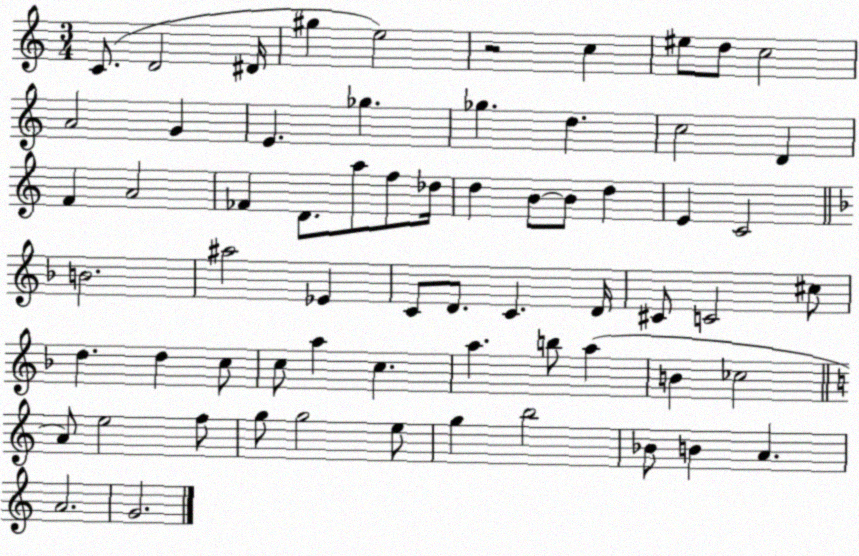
X:1
T:
M:3/4
L:1/8
K:C
(C3/2 D4 ^D/2 | ^g2 e4) | z4 c2 | ^e d c4 |
A4 G2 | E3 _g3 | _g3 d3 | c4 D2 |
F2 A4 | _F2 D3/2 a =f _d/2 | d2 B- B d2 | E2 C4 ||
K:F
=B6 | ^a4 _E2 | C D3/2 C3 D/2 | ^C =C4 ^c |
d3 d2 c | c a2 c3 | a3 =b (a2 | =B2 _c4 ||
K:C
A) e4 f | g g4 e | g2 b4 | _B =B2 A3 |
A6 | G6 |]